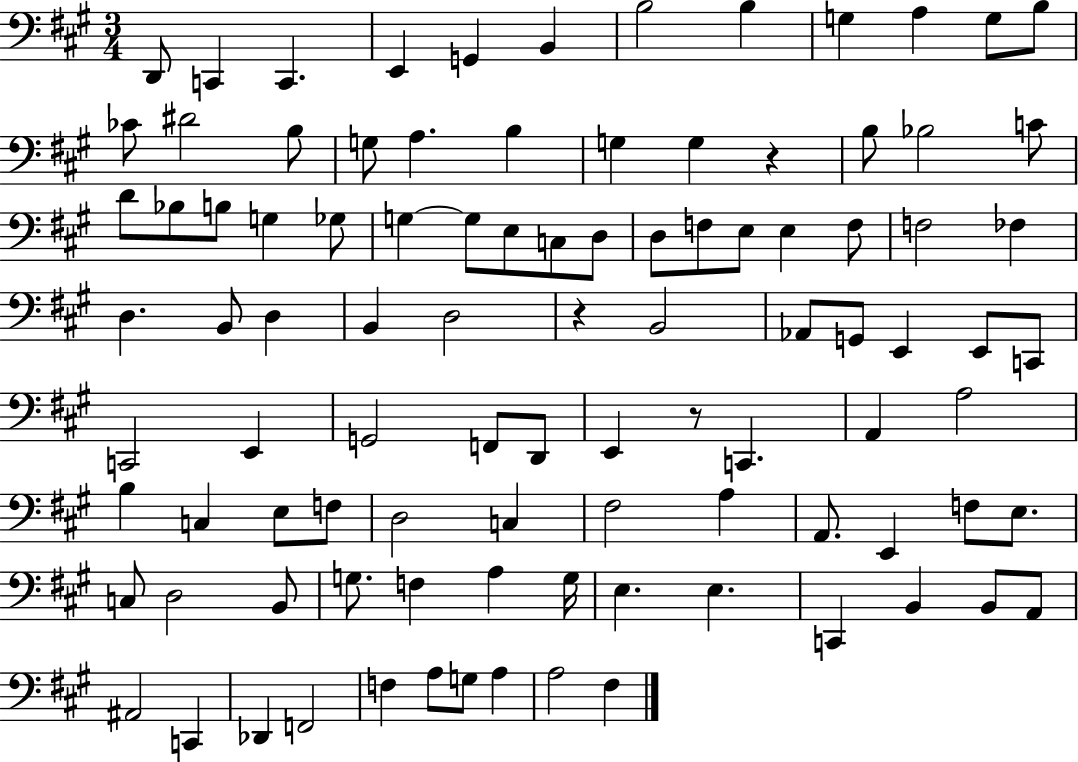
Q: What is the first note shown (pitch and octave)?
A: D2